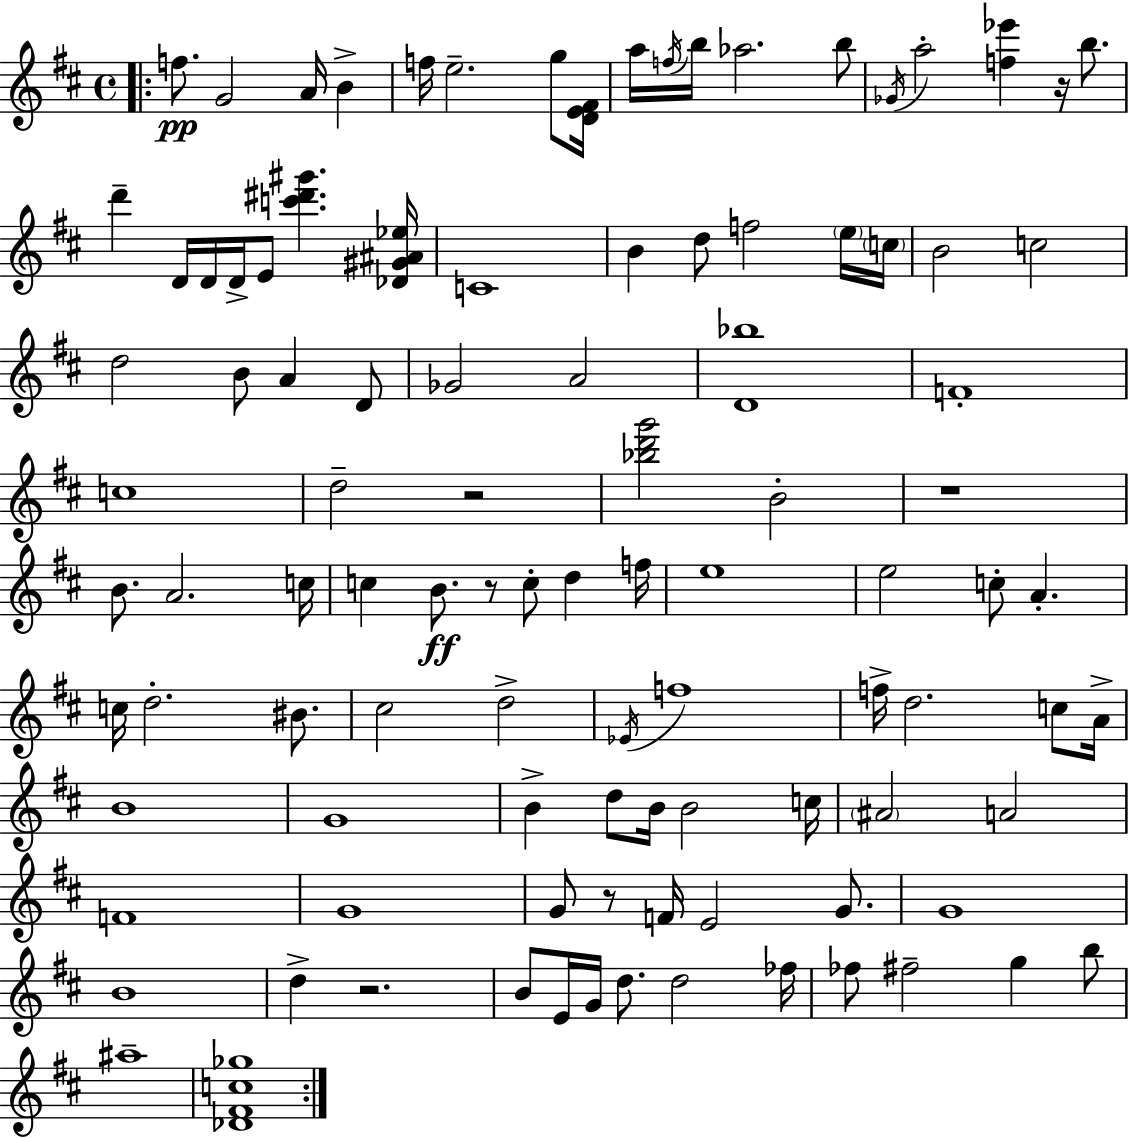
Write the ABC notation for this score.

X:1
T:
M:C
L:1/8
K:D
|: !pp!=f3/2 G4 A/2 !accent!B2 | =f/2 !tenuto!e6 g [DE^F]/2 | a/2 {/=f/2} b/2 _a6 b | {/_G/2} .a4 [=f_e']2 z/2 b3/2 |
!tenuto!d'2 D/2 D/2 !accent!D/2 E [=c'^d'^g']3 [_D^G^A_e]/2 | =C8 | B2 d =f4 e/2 =c/2 | B4 =c4 |
d4 B A2 D | _G4 A4 | [D_b]8 | .=F8 |
=c8 | !tenuto!d4 z4 | [_bd'g']4 .=B4 | z8 |
B3/2 A6 =c/2 | =c2 !ff!B3/2 z .=c d2 =f/2 | e8 | e4 .=c .A3 |
=c/2 .d6 ^B3/2 | c4 !accent!d4 | {/_E/2} =f8 | !accent!=f/2 d6 =c !accent!A/2 |
B8 | G8 | !accent!B2 d B/2 B4 =c/2 | ^A4 =A4 |
=F8 | G8 | G z =F/2 E4 G3/2 | G8 |
B8 | !accent!d2 z6 | B E/2 G/2 d3/2 d4 _f/2 | _f !tenuto!^f4 g2 b |
!tenuto!^a8 | [_DF=c_g]8 :|